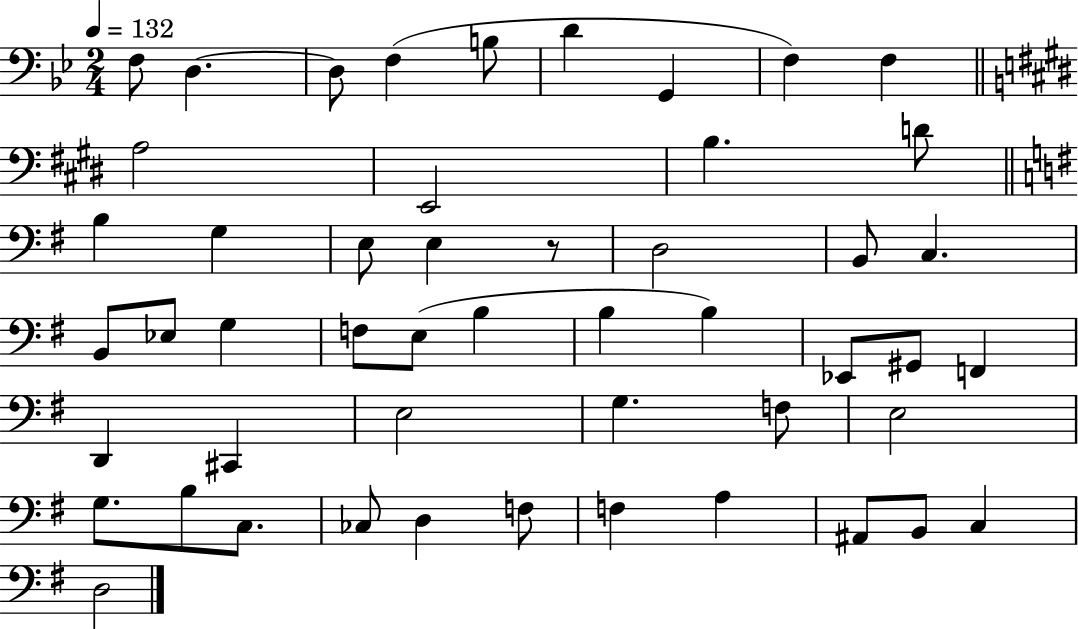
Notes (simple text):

F3/e D3/q. D3/e F3/q B3/e D4/q G2/q F3/q F3/q A3/h E2/h B3/q. D4/e B3/q G3/q E3/e E3/q R/e D3/h B2/e C3/q. B2/e Eb3/e G3/q F3/e E3/e B3/q B3/q B3/q Eb2/e G#2/e F2/q D2/q C#2/q E3/h G3/q. F3/e E3/h G3/e. B3/e C3/e. Cb3/e D3/q F3/e F3/q A3/q A#2/e B2/e C3/q D3/h